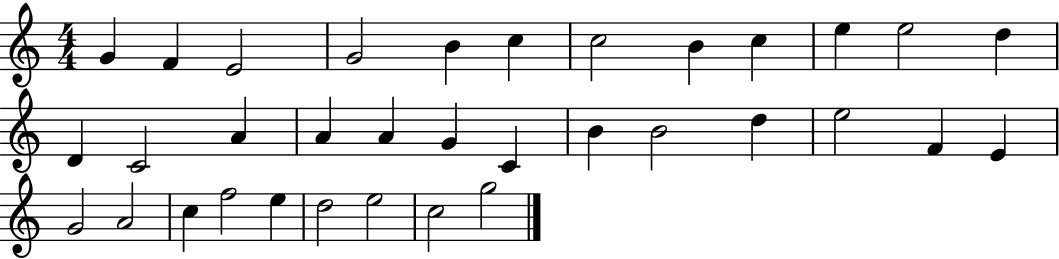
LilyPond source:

{
  \clef treble
  \numericTimeSignature
  \time 4/4
  \key c \major
  g'4 f'4 e'2 | g'2 b'4 c''4 | c''2 b'4 c''4 | e''4 e''2 d''4 | \break d'4 c'2 a'4 | a'4 a'4 g'4 c'4 | b'4 b'2 d''4 | e''2 f'4 e'4 | \break g'2 a'2 | c''4 f''2 e''4 | d''2 e''2 | c''2 g''2 | \break \bar "|."
}